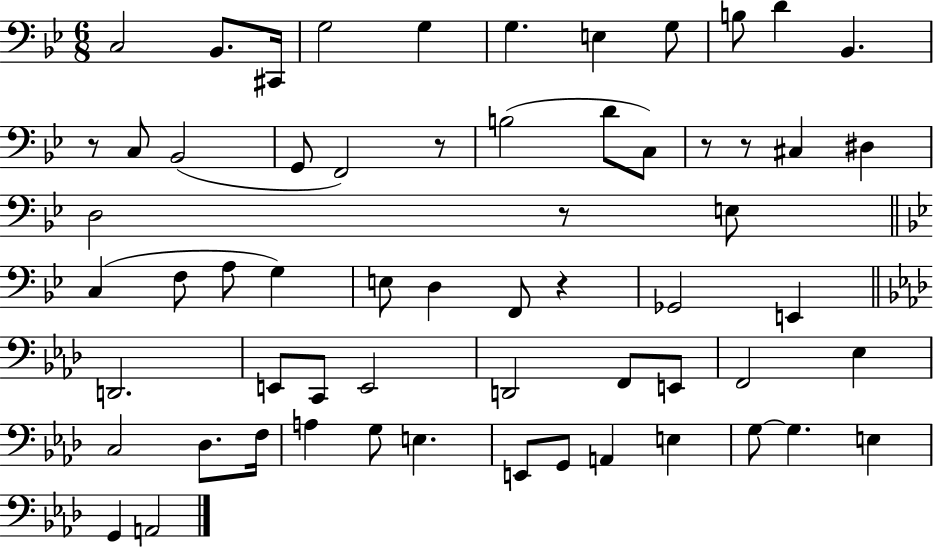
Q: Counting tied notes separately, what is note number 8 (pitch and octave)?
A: G3